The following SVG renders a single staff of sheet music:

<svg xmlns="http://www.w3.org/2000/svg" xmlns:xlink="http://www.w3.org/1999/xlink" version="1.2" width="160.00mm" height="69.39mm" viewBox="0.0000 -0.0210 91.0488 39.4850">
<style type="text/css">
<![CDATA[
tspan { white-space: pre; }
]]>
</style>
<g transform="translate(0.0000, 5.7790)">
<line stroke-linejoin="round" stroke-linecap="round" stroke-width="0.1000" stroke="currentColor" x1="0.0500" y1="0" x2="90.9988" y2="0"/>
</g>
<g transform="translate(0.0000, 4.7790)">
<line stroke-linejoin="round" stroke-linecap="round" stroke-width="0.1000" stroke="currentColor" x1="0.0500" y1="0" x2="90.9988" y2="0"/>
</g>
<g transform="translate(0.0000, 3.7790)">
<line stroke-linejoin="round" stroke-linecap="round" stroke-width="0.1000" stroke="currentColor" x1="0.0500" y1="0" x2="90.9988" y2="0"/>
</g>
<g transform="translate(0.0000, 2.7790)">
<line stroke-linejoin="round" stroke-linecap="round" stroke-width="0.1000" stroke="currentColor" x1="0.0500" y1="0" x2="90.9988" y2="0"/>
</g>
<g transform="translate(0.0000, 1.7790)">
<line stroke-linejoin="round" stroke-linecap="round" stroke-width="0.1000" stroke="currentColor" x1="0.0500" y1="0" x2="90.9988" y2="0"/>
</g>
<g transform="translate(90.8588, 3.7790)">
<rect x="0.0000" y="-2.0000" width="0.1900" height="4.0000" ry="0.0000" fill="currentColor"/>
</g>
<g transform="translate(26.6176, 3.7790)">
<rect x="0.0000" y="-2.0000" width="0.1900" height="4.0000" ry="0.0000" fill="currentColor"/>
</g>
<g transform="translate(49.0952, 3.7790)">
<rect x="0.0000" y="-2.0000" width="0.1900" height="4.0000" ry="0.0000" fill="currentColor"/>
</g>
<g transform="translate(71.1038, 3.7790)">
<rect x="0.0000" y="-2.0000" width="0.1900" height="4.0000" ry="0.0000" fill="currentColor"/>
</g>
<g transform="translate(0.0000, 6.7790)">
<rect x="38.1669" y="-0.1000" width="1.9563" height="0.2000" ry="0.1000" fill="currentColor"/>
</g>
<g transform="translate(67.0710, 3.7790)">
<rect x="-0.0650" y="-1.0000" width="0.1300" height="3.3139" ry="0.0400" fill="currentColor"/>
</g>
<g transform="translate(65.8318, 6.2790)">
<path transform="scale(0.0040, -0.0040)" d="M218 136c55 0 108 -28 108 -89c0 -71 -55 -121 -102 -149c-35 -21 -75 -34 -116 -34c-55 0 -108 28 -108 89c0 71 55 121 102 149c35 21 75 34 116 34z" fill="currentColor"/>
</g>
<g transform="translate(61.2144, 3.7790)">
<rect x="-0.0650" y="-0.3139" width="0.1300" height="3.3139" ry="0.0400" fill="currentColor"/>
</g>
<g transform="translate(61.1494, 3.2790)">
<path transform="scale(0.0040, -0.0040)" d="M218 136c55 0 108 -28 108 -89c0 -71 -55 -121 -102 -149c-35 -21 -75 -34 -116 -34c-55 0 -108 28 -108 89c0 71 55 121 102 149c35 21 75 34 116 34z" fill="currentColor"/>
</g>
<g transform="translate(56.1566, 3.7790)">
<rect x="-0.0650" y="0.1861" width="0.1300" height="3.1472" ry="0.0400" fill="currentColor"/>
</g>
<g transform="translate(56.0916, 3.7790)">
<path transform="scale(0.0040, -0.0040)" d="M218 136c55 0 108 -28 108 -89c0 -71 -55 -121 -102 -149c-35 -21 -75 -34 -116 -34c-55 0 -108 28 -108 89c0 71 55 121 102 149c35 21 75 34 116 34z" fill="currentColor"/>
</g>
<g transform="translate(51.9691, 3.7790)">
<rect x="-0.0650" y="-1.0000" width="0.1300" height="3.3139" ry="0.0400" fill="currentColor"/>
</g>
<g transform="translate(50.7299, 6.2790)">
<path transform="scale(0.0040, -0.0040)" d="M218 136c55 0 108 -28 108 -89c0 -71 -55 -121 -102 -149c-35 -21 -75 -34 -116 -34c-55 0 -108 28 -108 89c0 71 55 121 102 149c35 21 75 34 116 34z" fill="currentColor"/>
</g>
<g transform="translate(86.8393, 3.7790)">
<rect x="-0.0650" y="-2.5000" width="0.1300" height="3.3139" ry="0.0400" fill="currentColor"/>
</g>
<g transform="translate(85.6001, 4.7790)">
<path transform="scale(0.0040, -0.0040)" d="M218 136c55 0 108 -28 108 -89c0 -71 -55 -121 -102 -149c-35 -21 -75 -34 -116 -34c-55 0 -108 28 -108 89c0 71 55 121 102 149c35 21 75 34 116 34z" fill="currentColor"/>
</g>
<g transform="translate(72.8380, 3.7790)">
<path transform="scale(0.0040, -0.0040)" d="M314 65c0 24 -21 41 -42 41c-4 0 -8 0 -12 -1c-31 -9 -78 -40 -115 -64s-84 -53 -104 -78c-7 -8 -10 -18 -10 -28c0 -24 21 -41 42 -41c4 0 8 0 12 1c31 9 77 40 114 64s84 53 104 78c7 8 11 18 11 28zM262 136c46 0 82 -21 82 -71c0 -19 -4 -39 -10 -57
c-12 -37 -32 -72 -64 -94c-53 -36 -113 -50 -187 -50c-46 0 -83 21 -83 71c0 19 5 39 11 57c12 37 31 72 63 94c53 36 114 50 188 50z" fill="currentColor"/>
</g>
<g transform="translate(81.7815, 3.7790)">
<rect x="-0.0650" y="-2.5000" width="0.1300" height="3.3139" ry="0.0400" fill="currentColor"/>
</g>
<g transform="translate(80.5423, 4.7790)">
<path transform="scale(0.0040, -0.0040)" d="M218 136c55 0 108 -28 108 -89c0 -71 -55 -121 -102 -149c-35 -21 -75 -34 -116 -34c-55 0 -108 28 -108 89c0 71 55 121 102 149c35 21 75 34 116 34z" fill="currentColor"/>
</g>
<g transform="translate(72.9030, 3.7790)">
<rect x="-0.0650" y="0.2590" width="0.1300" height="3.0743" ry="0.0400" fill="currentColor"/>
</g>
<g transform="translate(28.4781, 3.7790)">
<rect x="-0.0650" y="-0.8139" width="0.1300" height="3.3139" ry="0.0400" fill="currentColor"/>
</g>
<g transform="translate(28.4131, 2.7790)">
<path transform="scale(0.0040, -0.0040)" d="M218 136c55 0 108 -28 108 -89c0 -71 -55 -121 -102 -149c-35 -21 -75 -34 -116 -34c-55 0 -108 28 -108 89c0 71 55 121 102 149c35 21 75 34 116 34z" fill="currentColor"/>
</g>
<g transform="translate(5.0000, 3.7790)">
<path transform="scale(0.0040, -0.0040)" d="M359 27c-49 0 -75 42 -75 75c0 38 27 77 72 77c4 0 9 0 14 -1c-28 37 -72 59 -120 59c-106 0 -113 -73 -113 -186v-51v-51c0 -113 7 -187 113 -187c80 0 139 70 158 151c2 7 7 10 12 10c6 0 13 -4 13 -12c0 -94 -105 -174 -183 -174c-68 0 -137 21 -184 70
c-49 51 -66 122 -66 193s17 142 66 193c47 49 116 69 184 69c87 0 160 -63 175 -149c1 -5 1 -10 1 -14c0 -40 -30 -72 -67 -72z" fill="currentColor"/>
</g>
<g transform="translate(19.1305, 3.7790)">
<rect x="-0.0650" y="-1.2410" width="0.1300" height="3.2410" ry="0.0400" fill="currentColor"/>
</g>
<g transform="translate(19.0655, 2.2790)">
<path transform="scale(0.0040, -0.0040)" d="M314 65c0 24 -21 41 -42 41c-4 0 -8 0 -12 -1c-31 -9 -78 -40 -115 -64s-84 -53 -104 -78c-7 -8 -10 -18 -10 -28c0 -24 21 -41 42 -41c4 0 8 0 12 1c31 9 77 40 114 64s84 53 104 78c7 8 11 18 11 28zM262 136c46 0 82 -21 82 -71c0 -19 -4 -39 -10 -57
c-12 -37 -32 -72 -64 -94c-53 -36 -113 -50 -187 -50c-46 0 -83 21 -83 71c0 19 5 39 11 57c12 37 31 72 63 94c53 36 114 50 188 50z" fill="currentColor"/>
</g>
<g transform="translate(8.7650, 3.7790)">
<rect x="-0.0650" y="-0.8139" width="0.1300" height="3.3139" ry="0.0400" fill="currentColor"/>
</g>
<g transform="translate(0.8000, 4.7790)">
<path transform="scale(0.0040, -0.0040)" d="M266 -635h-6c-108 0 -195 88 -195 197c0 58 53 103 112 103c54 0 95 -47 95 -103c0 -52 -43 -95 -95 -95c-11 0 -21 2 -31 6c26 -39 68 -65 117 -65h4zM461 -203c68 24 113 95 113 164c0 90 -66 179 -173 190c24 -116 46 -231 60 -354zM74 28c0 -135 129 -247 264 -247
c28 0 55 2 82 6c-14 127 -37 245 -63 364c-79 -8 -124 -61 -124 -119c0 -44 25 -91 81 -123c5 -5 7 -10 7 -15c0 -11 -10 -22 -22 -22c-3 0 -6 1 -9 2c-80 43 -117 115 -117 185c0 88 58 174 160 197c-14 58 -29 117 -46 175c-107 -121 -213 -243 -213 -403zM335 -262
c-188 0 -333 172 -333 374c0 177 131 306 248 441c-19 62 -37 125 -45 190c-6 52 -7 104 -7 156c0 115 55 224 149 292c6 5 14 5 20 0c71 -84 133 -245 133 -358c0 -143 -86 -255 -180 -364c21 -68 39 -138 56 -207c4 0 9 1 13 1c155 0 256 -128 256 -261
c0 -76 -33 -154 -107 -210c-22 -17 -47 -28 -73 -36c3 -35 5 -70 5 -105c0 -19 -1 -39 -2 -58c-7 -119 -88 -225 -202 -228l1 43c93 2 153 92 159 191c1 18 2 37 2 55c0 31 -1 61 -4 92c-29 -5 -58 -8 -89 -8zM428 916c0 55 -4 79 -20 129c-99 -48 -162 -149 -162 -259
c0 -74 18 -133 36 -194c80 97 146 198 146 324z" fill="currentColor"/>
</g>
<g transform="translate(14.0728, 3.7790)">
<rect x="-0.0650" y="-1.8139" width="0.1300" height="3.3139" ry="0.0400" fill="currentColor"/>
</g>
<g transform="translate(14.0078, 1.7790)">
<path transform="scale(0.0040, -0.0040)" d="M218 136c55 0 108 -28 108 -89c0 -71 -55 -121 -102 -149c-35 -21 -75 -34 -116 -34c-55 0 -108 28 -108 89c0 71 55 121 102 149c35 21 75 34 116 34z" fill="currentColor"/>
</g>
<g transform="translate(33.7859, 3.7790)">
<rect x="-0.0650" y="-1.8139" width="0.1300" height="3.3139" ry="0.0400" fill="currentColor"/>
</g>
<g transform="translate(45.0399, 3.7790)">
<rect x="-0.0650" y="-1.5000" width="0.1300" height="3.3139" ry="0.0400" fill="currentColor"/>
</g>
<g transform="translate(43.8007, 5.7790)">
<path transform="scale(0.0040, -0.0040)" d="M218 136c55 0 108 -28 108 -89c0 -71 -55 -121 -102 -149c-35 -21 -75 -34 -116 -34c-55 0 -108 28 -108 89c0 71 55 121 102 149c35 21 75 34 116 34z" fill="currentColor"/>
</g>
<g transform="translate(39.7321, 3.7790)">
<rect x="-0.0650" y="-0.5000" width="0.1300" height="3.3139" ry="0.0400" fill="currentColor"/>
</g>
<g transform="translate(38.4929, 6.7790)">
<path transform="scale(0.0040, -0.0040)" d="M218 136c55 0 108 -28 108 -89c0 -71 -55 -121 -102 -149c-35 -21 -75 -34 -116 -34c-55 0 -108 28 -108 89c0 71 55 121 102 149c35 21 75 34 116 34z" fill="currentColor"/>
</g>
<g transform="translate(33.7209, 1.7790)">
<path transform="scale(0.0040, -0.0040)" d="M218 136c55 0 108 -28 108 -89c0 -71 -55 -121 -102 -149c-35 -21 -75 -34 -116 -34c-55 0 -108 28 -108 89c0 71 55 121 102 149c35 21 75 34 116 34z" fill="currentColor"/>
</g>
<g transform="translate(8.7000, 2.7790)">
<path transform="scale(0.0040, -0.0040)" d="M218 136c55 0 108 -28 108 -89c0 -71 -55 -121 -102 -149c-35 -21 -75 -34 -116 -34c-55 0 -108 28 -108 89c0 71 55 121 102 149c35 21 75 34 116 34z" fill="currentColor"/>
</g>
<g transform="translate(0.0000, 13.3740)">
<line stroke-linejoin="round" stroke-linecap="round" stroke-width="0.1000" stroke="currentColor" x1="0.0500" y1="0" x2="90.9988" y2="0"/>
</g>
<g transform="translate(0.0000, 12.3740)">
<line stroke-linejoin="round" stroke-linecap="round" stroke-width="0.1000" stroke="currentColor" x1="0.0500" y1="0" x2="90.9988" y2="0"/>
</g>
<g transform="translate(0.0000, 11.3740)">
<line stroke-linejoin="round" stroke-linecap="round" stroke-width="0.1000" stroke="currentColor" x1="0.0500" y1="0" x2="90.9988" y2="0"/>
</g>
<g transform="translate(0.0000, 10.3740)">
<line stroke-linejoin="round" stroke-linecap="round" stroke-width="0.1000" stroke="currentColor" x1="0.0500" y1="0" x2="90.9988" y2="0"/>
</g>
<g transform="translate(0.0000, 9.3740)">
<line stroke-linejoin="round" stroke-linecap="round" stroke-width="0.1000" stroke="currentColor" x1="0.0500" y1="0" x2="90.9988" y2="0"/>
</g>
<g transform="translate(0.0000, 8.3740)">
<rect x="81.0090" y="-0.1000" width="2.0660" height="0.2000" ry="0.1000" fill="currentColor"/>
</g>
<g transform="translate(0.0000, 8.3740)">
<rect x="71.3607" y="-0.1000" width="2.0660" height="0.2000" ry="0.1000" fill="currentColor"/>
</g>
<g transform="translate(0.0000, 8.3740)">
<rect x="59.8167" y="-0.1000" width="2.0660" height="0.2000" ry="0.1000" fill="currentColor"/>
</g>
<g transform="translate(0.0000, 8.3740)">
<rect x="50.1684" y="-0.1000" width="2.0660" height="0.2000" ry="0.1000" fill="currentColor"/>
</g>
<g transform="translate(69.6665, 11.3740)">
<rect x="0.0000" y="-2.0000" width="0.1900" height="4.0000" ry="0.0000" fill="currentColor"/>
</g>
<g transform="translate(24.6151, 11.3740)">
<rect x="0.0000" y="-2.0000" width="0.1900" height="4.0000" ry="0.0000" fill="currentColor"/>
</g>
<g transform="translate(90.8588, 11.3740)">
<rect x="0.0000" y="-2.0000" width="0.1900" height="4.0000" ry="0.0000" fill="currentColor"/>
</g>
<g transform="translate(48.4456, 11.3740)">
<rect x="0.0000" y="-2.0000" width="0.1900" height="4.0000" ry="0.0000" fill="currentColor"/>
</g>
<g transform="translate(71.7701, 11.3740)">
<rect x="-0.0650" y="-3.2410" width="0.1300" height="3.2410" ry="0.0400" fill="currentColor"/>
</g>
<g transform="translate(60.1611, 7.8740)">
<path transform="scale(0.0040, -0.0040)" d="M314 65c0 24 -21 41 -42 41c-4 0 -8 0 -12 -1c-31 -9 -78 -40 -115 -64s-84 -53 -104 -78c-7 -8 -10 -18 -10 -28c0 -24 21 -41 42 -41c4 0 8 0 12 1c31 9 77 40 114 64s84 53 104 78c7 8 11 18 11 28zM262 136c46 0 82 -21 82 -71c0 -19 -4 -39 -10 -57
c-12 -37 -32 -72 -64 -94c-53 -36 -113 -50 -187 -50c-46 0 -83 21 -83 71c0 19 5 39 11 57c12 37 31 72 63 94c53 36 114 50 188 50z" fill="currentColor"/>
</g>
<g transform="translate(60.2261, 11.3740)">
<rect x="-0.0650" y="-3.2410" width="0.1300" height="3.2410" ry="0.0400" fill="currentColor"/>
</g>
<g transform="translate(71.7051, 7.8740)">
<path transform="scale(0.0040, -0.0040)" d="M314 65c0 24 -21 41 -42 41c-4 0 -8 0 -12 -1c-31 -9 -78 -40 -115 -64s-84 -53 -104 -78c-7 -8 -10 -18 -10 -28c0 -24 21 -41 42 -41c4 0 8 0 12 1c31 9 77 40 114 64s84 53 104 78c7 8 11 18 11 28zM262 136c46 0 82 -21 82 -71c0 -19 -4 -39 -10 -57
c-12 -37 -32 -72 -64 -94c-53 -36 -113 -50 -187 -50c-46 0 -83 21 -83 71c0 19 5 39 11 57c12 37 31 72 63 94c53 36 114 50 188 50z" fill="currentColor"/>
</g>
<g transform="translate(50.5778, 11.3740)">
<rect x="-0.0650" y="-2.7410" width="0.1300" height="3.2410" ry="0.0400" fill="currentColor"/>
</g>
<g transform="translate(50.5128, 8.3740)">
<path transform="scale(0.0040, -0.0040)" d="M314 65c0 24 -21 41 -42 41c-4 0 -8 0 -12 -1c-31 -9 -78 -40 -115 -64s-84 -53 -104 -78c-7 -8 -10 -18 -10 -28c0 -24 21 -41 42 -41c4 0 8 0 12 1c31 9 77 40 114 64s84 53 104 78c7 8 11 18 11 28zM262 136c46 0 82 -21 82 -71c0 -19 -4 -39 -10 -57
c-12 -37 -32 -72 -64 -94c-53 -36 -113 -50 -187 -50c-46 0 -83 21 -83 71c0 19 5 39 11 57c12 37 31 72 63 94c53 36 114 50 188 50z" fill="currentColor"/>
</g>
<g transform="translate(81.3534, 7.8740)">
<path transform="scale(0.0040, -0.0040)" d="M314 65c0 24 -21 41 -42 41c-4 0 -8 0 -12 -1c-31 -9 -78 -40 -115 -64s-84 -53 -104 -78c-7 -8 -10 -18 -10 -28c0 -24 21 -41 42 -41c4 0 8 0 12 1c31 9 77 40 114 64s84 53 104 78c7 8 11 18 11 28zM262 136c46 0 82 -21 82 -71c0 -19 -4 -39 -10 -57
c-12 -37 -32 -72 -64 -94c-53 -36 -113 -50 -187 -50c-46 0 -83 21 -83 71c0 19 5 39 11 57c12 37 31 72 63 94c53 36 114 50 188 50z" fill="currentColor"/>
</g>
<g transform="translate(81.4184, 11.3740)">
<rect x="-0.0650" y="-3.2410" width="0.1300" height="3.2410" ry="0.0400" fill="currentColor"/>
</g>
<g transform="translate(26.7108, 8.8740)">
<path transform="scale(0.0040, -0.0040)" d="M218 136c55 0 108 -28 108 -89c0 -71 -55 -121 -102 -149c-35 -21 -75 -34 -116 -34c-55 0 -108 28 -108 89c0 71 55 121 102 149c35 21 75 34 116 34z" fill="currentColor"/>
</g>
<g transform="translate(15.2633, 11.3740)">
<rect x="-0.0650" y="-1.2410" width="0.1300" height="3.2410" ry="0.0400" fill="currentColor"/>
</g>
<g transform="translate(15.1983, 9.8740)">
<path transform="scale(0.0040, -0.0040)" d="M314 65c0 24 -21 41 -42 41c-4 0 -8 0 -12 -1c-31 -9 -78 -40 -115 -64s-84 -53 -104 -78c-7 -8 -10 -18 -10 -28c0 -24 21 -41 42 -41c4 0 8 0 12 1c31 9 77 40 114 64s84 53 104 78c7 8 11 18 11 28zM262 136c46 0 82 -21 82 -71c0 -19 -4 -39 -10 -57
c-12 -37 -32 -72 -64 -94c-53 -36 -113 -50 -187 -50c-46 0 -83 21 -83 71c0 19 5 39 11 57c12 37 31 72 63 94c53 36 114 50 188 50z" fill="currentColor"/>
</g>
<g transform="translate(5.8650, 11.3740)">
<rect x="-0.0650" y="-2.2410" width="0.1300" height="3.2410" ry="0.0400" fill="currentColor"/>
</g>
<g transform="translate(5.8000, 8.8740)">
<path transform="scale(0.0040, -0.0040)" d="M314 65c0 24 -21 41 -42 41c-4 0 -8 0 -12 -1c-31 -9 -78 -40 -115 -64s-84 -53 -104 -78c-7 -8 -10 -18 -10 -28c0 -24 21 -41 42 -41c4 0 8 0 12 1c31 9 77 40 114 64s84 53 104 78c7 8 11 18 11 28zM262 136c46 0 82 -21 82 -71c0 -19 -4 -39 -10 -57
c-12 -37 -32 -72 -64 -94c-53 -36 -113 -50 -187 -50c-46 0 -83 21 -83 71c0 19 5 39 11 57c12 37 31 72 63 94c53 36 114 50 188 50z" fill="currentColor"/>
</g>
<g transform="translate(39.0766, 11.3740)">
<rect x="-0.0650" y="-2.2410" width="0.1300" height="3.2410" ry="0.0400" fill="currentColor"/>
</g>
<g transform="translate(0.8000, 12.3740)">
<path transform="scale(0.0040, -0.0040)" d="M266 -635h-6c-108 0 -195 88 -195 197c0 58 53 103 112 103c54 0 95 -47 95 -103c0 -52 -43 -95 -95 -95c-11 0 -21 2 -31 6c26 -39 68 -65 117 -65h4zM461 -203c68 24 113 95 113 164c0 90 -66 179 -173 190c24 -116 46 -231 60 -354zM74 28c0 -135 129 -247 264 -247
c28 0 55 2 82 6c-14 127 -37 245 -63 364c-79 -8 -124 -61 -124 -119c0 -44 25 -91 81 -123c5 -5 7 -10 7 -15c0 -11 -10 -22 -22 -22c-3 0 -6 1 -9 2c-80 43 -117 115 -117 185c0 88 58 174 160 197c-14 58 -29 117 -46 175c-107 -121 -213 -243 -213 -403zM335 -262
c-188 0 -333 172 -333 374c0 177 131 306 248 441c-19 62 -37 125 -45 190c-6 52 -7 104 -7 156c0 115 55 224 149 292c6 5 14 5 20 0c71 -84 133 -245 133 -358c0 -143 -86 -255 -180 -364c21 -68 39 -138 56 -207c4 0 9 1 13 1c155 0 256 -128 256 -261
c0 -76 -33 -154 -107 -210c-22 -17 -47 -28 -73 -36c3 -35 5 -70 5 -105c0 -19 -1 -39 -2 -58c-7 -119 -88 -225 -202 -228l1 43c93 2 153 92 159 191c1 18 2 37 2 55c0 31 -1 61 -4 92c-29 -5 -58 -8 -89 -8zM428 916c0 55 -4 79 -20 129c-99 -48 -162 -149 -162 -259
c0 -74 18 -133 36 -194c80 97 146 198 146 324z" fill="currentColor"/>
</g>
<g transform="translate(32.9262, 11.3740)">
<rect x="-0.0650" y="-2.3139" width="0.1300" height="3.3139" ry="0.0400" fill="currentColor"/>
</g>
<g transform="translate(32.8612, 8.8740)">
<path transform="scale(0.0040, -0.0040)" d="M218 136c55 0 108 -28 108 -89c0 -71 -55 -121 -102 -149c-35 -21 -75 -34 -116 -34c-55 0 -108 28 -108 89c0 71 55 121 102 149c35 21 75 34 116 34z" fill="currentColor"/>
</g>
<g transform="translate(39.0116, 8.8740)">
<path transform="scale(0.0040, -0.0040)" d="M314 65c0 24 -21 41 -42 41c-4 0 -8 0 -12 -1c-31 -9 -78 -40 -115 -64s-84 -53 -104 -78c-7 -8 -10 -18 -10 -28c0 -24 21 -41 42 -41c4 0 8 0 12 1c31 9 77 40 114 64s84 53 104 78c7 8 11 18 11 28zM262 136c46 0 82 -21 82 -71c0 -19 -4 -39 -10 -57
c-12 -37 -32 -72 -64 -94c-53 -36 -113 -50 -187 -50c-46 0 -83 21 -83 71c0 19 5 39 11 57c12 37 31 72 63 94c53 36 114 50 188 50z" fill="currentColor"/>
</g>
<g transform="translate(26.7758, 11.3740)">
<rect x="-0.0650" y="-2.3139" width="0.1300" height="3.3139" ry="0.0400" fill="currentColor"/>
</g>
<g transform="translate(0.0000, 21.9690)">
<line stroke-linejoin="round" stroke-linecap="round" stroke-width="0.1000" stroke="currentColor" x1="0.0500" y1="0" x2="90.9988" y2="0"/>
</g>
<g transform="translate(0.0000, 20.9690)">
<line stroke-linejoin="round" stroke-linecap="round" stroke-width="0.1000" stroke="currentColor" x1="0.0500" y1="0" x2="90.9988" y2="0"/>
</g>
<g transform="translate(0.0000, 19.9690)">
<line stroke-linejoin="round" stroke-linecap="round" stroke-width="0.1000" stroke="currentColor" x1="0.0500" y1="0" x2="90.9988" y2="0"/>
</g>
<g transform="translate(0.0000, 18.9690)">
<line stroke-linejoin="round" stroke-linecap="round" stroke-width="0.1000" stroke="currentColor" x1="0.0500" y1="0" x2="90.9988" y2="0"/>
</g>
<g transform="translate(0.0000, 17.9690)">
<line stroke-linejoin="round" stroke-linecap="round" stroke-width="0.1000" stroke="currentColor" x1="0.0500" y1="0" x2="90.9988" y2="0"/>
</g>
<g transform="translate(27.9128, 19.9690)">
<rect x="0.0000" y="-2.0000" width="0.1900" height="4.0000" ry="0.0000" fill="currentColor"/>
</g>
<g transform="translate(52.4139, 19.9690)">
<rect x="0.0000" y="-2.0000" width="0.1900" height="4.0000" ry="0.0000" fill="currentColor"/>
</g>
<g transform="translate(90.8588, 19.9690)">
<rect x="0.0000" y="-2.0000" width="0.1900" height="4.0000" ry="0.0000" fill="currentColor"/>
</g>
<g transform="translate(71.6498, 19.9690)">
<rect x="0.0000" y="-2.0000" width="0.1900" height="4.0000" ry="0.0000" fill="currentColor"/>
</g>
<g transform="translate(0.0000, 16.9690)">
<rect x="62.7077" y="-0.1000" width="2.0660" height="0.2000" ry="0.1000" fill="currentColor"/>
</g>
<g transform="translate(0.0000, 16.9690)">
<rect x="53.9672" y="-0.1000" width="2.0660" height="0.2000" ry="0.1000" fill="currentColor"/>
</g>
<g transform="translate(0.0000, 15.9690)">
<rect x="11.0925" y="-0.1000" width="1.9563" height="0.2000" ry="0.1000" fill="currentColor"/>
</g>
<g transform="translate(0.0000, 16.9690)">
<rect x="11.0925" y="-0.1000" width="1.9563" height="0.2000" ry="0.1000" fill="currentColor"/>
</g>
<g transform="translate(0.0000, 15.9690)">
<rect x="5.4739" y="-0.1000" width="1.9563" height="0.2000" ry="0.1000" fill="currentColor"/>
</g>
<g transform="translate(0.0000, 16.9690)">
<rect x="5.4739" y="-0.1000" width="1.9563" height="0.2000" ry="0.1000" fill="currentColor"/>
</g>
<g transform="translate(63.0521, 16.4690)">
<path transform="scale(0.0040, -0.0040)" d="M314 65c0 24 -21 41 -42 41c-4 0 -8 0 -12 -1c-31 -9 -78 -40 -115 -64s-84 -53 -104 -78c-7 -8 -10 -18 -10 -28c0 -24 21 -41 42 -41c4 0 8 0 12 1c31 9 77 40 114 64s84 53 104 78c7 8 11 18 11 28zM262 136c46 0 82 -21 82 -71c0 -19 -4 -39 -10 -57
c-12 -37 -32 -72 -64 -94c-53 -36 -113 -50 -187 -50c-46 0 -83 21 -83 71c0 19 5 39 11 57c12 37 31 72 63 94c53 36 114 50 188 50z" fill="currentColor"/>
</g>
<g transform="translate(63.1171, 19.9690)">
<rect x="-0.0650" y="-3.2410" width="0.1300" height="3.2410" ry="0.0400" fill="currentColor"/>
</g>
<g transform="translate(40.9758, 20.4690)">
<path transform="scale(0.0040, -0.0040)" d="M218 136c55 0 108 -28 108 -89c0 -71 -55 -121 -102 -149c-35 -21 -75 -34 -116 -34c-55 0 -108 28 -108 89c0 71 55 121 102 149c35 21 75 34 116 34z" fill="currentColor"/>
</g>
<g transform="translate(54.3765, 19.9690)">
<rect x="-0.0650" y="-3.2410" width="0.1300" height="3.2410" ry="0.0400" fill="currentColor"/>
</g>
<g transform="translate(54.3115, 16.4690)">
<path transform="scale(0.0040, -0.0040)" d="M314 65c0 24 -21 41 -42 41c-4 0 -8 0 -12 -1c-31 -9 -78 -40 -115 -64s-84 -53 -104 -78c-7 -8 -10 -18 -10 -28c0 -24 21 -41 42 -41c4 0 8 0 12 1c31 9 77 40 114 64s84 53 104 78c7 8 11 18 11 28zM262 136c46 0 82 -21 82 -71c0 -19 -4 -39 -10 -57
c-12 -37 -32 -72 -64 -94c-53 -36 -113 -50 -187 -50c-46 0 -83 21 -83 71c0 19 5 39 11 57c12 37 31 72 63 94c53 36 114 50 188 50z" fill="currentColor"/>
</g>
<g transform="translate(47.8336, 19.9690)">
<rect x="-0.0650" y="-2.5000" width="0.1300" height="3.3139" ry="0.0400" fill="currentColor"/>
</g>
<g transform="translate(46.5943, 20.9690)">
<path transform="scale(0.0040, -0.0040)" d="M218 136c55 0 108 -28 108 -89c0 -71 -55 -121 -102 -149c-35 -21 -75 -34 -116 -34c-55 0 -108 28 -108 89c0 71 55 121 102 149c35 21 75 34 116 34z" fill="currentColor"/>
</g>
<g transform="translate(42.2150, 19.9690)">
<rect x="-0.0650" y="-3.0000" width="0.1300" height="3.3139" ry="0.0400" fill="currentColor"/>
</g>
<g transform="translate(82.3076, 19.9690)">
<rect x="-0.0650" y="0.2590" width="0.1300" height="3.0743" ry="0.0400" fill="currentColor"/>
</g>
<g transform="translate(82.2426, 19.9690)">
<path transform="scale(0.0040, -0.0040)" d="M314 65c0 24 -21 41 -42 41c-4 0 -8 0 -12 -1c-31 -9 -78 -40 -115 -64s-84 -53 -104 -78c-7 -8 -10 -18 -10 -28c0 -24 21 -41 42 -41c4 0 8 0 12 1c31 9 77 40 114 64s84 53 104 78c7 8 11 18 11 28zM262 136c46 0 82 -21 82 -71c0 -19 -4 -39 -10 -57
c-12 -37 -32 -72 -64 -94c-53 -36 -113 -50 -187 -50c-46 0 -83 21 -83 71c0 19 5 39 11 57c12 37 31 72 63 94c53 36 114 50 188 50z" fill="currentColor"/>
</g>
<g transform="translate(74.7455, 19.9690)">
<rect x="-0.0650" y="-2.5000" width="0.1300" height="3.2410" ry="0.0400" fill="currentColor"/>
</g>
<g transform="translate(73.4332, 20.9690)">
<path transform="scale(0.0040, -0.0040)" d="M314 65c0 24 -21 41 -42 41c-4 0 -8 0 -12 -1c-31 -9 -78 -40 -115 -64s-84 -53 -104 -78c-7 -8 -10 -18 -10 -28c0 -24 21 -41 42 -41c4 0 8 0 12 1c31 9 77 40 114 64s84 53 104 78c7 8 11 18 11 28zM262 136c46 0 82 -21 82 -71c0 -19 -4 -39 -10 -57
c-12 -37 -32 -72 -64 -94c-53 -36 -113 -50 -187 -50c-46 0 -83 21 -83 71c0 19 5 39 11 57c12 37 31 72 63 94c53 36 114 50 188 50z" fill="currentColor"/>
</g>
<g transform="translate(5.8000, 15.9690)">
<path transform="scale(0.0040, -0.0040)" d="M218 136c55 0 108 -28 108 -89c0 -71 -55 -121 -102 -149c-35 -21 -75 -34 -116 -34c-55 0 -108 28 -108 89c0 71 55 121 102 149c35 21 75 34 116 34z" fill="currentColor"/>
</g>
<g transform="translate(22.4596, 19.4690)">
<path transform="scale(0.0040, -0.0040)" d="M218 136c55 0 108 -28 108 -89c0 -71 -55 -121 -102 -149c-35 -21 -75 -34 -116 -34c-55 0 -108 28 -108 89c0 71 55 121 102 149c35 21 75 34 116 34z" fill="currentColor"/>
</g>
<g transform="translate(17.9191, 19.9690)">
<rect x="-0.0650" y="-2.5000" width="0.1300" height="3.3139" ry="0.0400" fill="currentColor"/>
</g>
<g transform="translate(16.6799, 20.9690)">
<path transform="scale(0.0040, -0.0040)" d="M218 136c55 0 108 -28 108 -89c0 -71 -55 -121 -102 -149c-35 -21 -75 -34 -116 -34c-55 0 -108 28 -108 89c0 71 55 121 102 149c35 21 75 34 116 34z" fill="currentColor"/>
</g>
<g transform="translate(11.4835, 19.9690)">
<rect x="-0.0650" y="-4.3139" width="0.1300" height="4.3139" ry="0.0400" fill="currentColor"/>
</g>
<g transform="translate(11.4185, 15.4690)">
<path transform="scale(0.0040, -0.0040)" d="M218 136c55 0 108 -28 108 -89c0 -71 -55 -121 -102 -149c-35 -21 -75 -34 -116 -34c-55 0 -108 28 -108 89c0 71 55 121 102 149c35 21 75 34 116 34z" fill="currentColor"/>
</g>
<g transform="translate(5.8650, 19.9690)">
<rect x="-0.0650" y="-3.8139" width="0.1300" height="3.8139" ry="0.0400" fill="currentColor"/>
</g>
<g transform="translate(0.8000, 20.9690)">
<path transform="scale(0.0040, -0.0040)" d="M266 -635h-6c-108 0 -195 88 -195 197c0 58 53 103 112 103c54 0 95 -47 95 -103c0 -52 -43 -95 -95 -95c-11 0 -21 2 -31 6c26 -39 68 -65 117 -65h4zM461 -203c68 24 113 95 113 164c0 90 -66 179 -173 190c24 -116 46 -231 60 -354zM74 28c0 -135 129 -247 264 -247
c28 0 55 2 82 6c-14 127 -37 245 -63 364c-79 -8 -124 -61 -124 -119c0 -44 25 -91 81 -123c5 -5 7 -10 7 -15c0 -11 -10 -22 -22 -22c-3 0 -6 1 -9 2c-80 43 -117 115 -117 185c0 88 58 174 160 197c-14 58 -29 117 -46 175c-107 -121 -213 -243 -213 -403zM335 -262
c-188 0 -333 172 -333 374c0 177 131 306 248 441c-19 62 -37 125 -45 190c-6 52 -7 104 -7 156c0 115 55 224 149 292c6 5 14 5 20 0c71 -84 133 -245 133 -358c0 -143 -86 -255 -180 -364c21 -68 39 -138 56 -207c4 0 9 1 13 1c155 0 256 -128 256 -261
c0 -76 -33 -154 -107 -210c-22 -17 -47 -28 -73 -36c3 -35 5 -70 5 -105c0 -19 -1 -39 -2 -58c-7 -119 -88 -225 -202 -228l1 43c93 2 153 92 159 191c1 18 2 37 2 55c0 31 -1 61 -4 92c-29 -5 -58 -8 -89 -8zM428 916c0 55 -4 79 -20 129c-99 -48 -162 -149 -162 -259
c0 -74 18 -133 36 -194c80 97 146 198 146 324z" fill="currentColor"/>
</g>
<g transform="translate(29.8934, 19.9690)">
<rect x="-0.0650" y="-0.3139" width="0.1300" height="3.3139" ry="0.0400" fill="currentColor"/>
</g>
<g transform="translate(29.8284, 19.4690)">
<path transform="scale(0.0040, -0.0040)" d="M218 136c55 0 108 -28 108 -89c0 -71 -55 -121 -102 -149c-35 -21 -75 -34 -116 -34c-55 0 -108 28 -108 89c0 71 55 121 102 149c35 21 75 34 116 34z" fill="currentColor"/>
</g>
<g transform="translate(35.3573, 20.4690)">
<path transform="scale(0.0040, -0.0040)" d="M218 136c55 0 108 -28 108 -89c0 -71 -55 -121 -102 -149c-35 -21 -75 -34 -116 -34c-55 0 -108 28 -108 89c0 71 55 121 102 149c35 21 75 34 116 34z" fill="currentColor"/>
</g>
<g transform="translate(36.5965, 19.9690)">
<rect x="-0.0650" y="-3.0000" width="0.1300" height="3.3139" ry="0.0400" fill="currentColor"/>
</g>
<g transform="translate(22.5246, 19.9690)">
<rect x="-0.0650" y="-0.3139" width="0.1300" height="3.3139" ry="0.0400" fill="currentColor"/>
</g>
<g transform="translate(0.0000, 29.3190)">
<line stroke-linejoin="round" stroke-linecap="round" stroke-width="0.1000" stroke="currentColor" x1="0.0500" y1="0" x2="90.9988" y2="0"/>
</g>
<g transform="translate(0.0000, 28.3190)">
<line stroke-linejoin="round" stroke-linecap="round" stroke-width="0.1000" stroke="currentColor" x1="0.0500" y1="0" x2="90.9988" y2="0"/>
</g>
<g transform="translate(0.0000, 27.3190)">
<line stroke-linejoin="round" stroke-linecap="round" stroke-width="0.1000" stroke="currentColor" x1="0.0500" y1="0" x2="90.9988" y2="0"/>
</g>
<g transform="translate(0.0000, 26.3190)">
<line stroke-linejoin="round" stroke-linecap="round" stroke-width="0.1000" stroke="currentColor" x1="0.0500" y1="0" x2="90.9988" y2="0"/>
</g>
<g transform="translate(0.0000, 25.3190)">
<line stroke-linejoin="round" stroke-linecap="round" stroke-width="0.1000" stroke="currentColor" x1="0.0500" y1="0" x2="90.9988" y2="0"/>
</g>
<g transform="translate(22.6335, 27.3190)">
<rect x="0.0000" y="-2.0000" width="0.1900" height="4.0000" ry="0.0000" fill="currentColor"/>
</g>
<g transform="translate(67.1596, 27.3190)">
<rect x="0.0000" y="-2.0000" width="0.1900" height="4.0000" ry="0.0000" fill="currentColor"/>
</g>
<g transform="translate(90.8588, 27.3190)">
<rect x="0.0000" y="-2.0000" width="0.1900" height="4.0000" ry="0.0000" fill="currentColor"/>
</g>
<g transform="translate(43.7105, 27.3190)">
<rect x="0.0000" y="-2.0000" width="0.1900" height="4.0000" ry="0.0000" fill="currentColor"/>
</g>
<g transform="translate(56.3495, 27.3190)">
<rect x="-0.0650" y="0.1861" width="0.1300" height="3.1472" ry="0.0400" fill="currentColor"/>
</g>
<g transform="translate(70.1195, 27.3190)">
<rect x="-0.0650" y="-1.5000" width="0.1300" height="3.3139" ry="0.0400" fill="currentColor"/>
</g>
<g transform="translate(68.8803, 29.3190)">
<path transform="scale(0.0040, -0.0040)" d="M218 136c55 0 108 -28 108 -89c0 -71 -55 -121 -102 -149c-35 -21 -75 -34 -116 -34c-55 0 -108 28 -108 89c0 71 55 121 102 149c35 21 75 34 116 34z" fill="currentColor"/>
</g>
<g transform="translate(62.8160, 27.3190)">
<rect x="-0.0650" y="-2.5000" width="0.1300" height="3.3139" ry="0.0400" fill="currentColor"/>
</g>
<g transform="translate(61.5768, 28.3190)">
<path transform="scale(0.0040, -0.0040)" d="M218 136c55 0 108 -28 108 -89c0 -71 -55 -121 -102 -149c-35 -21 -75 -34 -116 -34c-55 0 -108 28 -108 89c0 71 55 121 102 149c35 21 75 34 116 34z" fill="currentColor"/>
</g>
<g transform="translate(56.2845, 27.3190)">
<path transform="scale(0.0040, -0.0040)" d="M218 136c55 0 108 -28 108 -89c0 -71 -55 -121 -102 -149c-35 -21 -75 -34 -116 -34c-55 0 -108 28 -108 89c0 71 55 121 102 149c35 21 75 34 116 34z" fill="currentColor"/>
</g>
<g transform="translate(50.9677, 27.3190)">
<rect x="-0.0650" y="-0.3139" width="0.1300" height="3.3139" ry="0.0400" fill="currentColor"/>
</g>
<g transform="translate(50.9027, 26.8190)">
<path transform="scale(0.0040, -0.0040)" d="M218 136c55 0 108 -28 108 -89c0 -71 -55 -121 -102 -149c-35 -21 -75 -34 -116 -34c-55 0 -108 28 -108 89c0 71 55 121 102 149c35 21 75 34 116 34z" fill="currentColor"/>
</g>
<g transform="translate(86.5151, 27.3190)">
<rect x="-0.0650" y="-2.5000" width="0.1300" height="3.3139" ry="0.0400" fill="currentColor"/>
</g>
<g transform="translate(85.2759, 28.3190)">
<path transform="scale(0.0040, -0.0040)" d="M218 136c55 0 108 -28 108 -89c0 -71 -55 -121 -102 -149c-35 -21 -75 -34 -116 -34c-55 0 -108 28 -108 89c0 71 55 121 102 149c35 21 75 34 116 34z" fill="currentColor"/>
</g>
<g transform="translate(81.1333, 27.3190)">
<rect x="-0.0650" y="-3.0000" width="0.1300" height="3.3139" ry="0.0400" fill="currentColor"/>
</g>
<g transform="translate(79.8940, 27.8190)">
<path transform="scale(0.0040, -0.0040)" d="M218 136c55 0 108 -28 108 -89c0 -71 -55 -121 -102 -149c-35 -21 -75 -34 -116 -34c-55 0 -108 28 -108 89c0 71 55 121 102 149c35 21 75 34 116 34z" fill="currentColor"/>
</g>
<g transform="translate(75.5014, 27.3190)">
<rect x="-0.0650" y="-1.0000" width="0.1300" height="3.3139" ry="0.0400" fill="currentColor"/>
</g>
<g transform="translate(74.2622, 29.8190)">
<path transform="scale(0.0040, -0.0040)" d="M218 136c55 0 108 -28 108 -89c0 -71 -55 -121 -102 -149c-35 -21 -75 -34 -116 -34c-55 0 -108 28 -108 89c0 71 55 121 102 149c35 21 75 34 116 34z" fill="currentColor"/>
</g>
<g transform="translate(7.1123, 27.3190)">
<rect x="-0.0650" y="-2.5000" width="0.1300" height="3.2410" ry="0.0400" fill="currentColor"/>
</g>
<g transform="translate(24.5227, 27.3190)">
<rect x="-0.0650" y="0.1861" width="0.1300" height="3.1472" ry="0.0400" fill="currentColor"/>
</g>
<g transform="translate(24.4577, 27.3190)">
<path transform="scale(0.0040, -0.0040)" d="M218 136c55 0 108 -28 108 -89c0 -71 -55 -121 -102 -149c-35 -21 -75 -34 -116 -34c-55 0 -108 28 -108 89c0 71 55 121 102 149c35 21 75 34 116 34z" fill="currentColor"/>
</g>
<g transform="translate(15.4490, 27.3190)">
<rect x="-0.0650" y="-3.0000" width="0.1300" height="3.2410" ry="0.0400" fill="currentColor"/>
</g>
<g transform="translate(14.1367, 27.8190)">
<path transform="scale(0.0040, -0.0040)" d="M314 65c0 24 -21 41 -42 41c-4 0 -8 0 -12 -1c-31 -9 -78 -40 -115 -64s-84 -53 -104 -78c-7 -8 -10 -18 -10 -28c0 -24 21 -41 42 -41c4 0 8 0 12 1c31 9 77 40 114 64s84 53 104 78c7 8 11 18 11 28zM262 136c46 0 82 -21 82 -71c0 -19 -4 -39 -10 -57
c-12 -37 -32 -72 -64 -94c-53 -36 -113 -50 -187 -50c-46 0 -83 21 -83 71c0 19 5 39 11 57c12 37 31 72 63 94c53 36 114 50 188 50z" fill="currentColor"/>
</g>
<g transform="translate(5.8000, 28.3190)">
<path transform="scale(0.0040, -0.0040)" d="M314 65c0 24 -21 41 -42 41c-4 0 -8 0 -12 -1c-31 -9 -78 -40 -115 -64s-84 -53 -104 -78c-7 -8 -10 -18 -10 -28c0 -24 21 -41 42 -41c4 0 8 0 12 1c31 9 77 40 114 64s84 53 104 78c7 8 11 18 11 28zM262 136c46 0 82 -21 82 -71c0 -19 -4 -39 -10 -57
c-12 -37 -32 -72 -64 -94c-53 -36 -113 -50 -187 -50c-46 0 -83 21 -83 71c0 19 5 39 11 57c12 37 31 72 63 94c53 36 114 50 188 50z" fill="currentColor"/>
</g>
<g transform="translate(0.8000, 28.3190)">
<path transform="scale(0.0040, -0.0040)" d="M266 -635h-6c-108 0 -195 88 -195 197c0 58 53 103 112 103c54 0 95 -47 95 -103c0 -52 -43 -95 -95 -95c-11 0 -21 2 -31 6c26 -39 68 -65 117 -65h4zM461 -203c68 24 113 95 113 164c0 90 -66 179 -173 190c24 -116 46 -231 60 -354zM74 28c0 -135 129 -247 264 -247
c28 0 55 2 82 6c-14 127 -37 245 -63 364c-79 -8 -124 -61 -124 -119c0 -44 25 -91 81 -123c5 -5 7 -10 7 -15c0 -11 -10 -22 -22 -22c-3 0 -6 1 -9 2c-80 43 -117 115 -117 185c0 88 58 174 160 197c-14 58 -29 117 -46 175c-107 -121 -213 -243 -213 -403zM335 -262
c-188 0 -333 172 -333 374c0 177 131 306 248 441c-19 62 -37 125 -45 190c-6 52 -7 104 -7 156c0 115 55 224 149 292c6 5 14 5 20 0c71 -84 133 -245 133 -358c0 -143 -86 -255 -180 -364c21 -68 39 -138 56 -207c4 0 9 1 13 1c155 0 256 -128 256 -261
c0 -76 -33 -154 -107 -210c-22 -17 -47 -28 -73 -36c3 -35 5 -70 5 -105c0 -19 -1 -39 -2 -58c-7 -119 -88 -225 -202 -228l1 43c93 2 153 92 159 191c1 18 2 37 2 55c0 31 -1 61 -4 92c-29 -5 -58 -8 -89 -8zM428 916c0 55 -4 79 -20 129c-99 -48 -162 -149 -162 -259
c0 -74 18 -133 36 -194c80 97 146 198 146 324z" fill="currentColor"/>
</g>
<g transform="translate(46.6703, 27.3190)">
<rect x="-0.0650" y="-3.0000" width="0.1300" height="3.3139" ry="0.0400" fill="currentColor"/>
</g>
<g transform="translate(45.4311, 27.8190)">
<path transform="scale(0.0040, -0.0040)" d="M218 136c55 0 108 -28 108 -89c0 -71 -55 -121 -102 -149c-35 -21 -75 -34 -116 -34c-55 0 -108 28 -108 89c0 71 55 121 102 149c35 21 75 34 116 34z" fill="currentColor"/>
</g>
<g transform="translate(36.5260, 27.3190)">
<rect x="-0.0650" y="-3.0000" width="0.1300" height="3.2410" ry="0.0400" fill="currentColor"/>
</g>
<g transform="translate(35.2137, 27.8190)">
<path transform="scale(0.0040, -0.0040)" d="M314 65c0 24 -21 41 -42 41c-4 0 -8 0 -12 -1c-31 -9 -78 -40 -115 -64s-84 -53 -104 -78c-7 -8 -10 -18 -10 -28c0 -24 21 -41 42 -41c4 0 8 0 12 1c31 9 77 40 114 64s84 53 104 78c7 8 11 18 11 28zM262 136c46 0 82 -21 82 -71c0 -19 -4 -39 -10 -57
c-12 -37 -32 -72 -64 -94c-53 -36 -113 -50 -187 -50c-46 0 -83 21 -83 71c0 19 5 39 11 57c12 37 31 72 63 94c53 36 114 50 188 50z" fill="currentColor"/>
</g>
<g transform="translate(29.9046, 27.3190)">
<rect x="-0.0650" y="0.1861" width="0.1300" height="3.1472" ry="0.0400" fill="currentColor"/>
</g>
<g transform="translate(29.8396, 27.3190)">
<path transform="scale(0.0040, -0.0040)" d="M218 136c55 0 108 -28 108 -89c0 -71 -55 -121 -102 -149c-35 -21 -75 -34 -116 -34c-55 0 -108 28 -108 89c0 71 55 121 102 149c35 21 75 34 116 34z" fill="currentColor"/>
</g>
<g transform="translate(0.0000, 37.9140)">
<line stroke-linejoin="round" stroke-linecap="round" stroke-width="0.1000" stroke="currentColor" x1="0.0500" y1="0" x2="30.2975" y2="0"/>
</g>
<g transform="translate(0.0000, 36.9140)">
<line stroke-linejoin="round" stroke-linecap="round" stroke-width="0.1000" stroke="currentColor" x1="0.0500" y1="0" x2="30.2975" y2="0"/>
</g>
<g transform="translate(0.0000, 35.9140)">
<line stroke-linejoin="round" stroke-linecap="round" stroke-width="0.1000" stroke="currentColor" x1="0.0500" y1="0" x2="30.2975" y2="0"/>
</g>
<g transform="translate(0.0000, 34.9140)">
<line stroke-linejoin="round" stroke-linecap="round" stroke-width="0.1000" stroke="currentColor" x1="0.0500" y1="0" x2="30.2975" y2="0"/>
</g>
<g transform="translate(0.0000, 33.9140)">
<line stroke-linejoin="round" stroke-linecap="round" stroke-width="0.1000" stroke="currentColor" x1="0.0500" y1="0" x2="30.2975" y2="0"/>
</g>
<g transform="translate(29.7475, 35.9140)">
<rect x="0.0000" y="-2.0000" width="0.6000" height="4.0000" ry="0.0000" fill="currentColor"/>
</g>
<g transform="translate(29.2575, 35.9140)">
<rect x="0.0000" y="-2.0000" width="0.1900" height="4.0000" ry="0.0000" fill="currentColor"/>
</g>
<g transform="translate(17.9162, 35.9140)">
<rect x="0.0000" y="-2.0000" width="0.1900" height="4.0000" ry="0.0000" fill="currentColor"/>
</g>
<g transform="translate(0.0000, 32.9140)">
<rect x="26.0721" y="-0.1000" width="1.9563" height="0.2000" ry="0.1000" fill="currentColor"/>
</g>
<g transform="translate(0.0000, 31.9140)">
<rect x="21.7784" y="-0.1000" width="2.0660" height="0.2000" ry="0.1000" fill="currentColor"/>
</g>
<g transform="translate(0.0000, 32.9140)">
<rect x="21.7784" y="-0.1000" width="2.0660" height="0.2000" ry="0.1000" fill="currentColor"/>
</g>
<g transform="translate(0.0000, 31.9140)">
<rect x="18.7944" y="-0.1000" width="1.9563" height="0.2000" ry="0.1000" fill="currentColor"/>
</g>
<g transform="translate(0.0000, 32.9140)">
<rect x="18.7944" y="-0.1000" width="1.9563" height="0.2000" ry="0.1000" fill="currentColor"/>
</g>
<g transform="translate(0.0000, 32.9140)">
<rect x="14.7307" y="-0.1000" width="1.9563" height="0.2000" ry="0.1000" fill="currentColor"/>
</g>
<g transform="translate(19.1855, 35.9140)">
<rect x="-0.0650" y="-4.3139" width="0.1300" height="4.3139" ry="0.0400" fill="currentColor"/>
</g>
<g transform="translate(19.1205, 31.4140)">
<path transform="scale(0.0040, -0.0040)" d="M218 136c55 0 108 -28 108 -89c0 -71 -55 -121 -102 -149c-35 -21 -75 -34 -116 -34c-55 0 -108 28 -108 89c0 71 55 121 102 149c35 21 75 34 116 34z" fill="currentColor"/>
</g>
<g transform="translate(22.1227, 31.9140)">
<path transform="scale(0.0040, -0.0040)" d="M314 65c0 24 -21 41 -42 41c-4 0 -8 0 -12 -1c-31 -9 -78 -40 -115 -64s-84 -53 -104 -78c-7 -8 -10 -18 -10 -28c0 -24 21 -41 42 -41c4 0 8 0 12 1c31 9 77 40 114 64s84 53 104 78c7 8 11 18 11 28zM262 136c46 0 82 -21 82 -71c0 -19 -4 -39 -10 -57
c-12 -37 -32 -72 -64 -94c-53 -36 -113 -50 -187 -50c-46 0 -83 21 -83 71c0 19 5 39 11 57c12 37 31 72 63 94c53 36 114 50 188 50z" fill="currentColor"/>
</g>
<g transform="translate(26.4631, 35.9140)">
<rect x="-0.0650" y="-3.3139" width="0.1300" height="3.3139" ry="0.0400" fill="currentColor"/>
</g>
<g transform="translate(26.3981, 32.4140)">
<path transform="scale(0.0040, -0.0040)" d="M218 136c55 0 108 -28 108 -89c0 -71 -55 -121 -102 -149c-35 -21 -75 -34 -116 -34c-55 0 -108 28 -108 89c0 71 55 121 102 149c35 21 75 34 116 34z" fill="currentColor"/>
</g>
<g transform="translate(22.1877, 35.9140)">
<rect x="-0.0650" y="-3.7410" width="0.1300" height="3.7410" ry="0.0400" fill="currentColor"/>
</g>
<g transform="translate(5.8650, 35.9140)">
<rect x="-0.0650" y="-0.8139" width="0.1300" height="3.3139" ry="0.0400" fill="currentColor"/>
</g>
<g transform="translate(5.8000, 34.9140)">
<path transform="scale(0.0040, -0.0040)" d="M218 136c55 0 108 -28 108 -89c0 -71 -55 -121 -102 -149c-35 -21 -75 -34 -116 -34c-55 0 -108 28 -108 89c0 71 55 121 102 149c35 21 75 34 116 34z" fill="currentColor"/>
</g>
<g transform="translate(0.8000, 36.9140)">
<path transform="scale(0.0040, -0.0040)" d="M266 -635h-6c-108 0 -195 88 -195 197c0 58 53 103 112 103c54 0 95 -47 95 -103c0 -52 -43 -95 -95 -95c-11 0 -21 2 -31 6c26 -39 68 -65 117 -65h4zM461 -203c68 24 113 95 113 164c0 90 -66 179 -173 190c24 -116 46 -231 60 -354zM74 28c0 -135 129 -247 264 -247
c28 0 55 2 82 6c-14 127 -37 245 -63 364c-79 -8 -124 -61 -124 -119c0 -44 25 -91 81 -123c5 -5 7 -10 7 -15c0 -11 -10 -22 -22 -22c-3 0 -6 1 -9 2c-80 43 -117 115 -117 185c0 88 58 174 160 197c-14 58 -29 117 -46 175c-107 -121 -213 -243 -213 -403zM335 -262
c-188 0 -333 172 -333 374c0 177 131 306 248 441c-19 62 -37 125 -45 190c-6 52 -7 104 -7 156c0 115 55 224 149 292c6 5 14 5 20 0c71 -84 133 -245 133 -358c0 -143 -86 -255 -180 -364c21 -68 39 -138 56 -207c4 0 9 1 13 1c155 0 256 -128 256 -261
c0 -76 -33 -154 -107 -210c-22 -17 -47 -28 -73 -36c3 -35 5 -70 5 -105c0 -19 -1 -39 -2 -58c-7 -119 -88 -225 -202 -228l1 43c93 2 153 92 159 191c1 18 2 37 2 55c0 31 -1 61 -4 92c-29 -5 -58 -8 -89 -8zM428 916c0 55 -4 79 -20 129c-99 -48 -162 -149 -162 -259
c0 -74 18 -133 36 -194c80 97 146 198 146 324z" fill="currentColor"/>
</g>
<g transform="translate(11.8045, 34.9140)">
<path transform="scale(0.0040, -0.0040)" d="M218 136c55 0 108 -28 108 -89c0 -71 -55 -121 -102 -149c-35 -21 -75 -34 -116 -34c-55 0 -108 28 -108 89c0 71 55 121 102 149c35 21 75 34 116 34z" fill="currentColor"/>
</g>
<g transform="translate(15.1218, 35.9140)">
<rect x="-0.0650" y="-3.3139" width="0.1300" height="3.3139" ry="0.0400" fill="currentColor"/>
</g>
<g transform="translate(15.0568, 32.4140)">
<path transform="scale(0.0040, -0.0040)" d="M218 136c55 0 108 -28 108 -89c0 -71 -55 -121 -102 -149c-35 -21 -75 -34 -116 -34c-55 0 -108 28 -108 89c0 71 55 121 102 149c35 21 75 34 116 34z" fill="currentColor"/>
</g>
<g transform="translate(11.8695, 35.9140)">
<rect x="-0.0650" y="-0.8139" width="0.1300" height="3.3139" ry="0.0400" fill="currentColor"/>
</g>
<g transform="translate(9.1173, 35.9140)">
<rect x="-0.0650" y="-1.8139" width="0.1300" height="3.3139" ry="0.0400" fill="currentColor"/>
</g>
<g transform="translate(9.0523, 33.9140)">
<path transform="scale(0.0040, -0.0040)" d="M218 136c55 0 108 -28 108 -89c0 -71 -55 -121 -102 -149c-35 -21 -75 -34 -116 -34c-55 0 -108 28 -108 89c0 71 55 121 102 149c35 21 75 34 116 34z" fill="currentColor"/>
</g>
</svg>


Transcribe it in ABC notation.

X:1
T:
M:C
L:1/8
K:C
d2 f2 e4 | d2 f2 C2 E2 | D2 B2 c2 D2 | B4 G2 G2 |
g4 e4 | g2 g2 g4 | a4 b4 | b4 b4 |
c'2 d'2 G2 c2 | c2 A2 A2 G2 | b4 b4 | G4 B4 |
G4 A4 | B2 B2 A4 | A2 c2 B2 G2 | E2 D2 A2 G2 |
d2 f2 d2 b2 | d'2 c'4 b2 |]